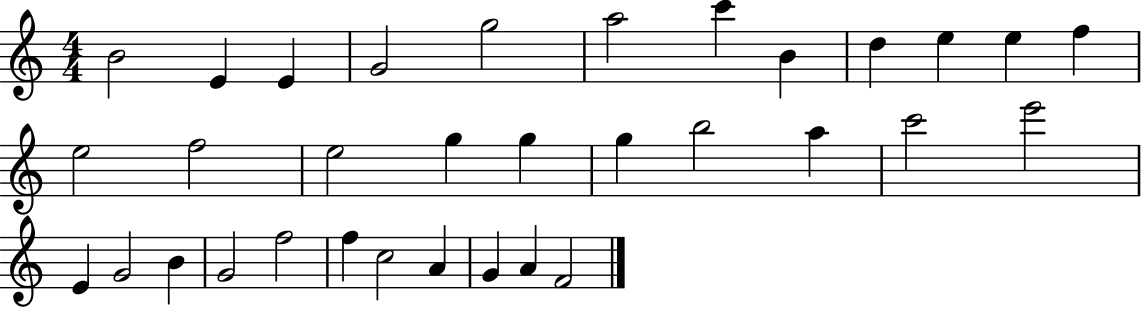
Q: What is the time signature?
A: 4/4